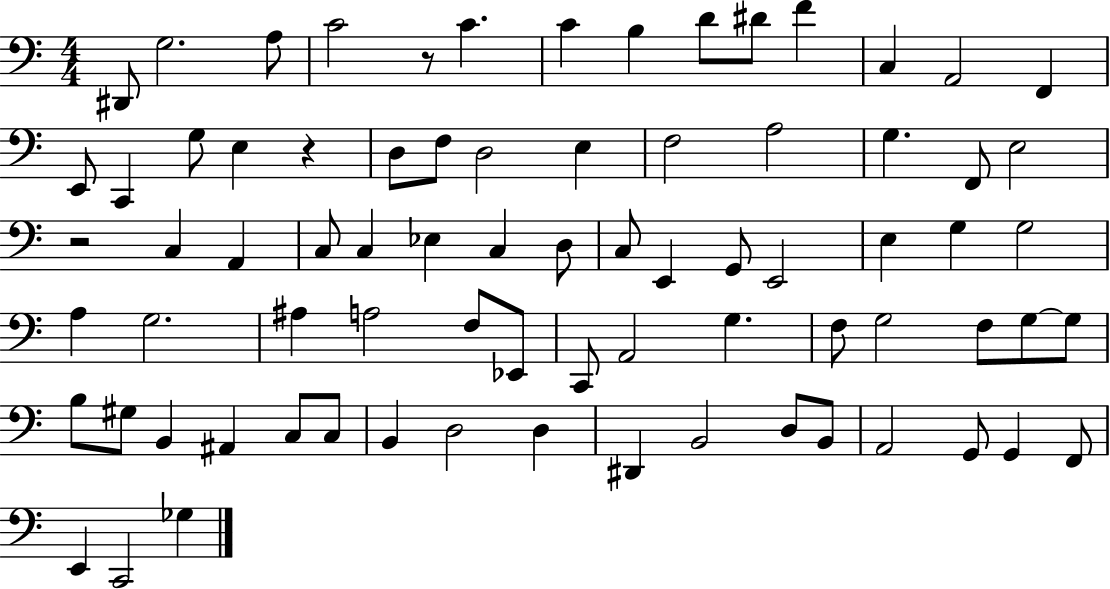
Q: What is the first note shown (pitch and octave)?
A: D#2